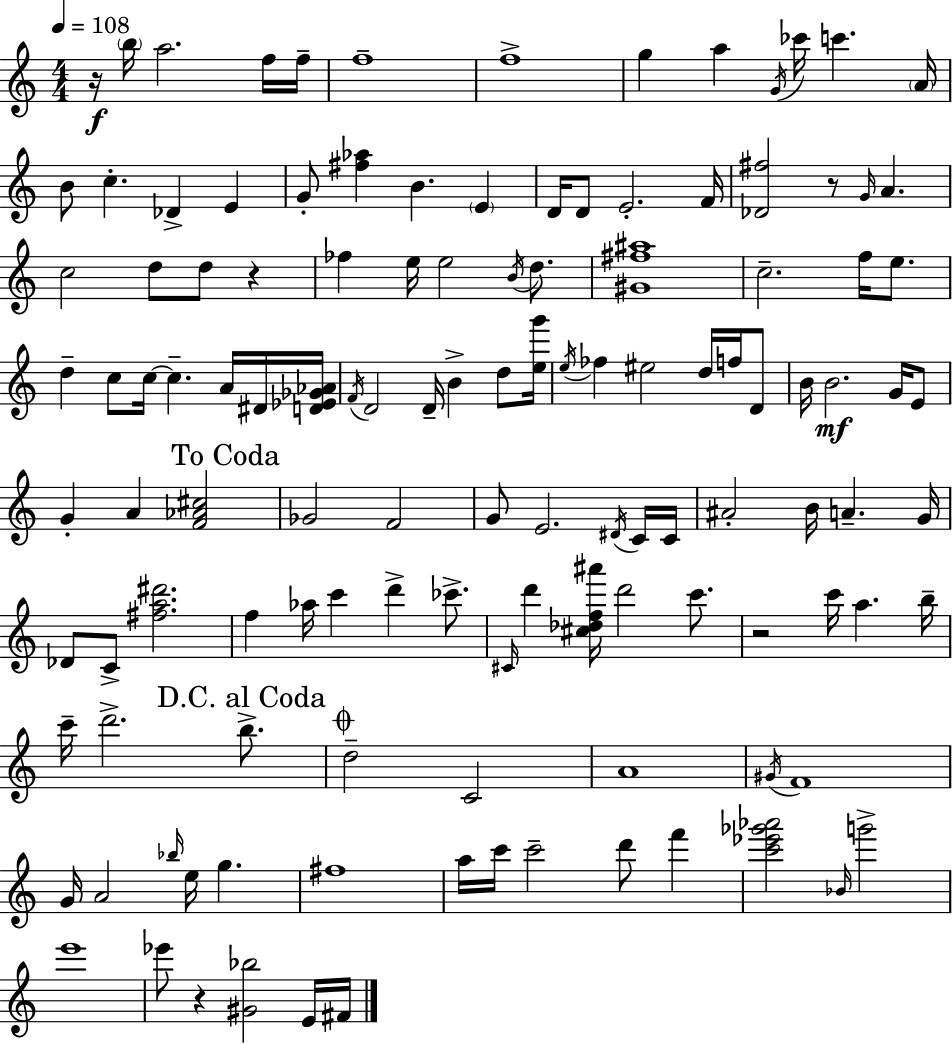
{
  \clef treble
  \numericTimeSignature
  \time 4/4
  \key c \major
  \tempo 4 = 108
  r16\f \parenthesize b''16 a''2. f''16 f''16-- | f''1-- | f''1-> | g''4 a''4 \acciaccatura { g'16 } ces'''16 c'''4. \parenthesize a'16 | \break b'8 c''4.-. des'4-> e'4 | g'8-. <fis'' aes''>4 b'4. \parenthesize e'4 | d'16 d'8 e'2.-. f'16 | <des' fis''>2 r8 \grace { g'16 } a'4. | \break c''2 d''8 d''8 r4 | fes''4 e''16 e''2 \acciaccatura { b'16 } d''8. | <gis' fis'' ais''>1 | c''2.-- f''16 e''8. | \break d''4-- c''8 c''16~ c''4.-- a'16 dis'16 <d' ees' ges' aes'>16 | \acciaccatura { f'16 } d'2 d'16-- b'4-> d''8 <e'' g'''>16 | \acciaccatura { e''16 } fes''4 eis''2 d''16 f''16 d'8 | b'16 b'2.\mf g'16 e'8 | \break g'4-. a'4 <f' aes' cis''>2 | \once \override Score.RehearsalMark.break-visibility = #begin-of-line-invisible \once \override Score.RehearsalMark.self-alignment-X = #RIGHT \mark "To Coda" ges'2 f'2 | g'8 e'2. \acciaccatura { dis'16 } c'16 c'16 | ais'2-. b'16 a'4.-- g'16 | \break des'8 c'8-> <fis'' a'' dis'''>2. | f''4 aes''16 c'''4 d'''4-> ces'''8.-> | \grace { cis'16 } d'''4 <cis'' des'' f'' ais'''>16 d'''2 c'''8. | r2 c'''16 a''4. b''16-- | \break c'''16-- d'''2.-> b''8.-> | \once \override Score.RehearsalMark.break-visibility = #begin-of-line-invisible \once \override Score.RehearsalMark.self-alignment-X = #RIGHT \mark "D.C. al Coda" <>^\markup { \musicglyph "scripts.coda" } d''2-- c'2 | a'1 | \acciaccatura { gis'16 } f'1 | \break g'16 a'2 \grace { bes''16 } e''16 g''4. | fis''1 | a''16 c'''16 c'''2-- d'''8 f'''4 | <c''' ees''' ges''' aes'''>2 \grace { bes'16 } g'''2-> | \break e'''1 | ees'''8 r4 <gis' bes''>2 e'16 fis'16 | \bar "|."
}